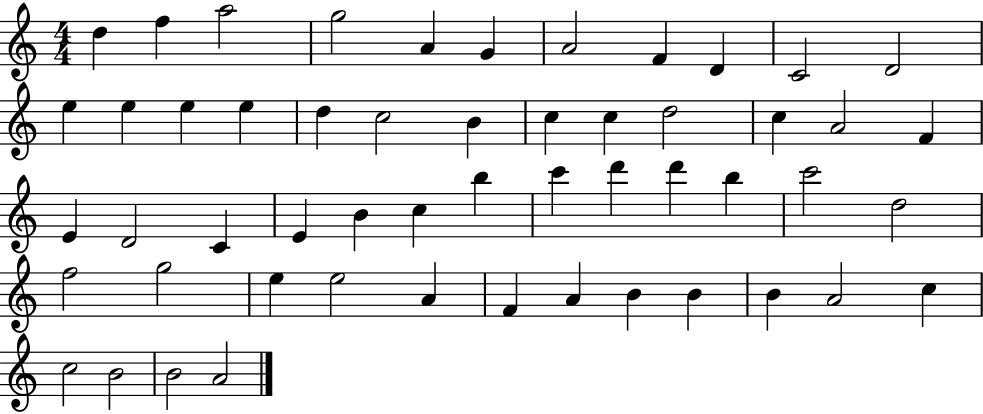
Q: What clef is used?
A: treble